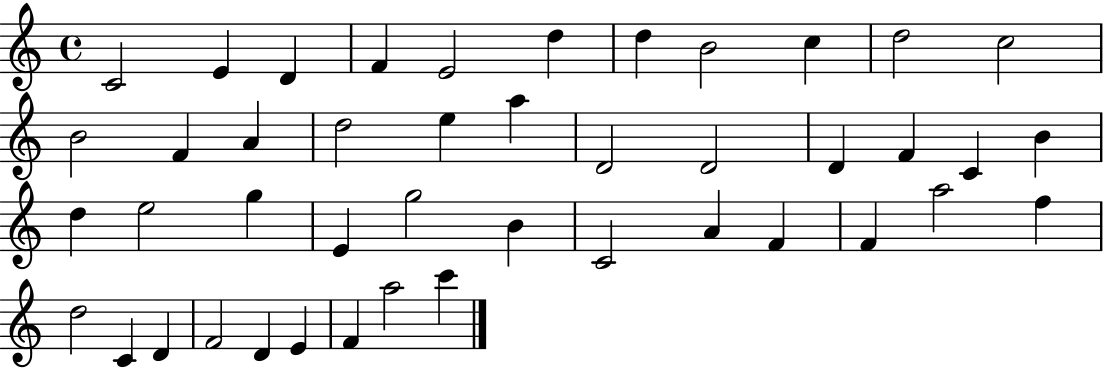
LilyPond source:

{
  \clef treble
  \time 4/4
  \defaultTimeSignature
  \key c \major
  c'2 e'4 d'4 | f'4 e'2 d''4 | d''4 b'2 c''4 | d''2 c''2 | \break b'2 f'4 a'4 | d''2 e''4 a''4 | d'2 d'2 | d'4 f'4 c'4 b'4 | \break d''4 e''2 g''4 | e'4 g''2 b'4 | c'2 a'4 f'4 | f'4 a''2 f''4 | \break d''2 c'4 d'4 | f'2 d'4 e'4 | f'4 a''2 c'''4 | \bar "|."
}